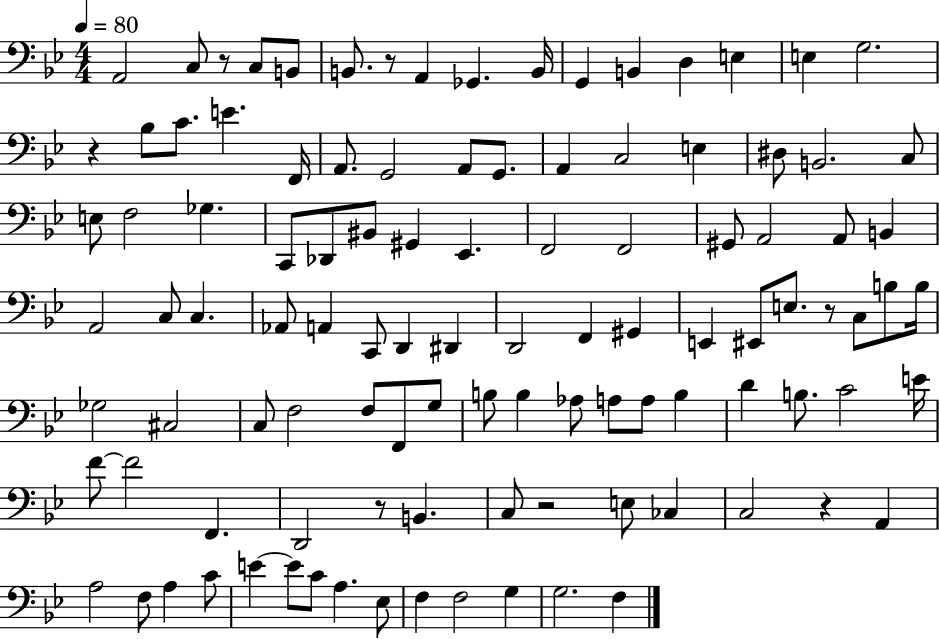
X:1
T:
M:4/4
L:1/8
Q:1/4=80
K:Bb clef=bass
A,,4 C, z C, =B,, | =B,,3/2 z A,,2 _G,,3 =B,,/2 | G,,2 =B,,2 D,2 =E,2 | =E,2 G,6 |
z2 B, C3/2 =E3 F,,/2 | A,,3/2 G,,4 A,, G,,3/2 | A,,2 C,4 =E,2 | ^D, =B,,6 C, |
=E, F,4 _G,3 | C,, _D,, ^B,, ^G,,2 E,,3 | F,,4 F,,4 | ^G,, A,,4 A,, =B,,2 |
A,,4 C, C,3 | _A,, =A,,2 C,, D,,2 ^D,,2 | D,,4 F,,2 ^G,,2 | =E,,2 ^E,, =E,3/2 z C, =B, =B,/2 |
_G,4 ^C,4 | C, F,4 F, F,, G, | =B, =B,2 _A, =A, =A, =B,2 | D2 =B,3/2 C4 =E/2 |
F- F4 F,,3 | D,,4 z =B,,3 | C, z4 =E, _C,2 | C,4 z2 A,,2 |
A,4 F, A,2 C | =E2- =E C A,3 _E, | F,2 F,4 G,2 | G,6 F,2 |]